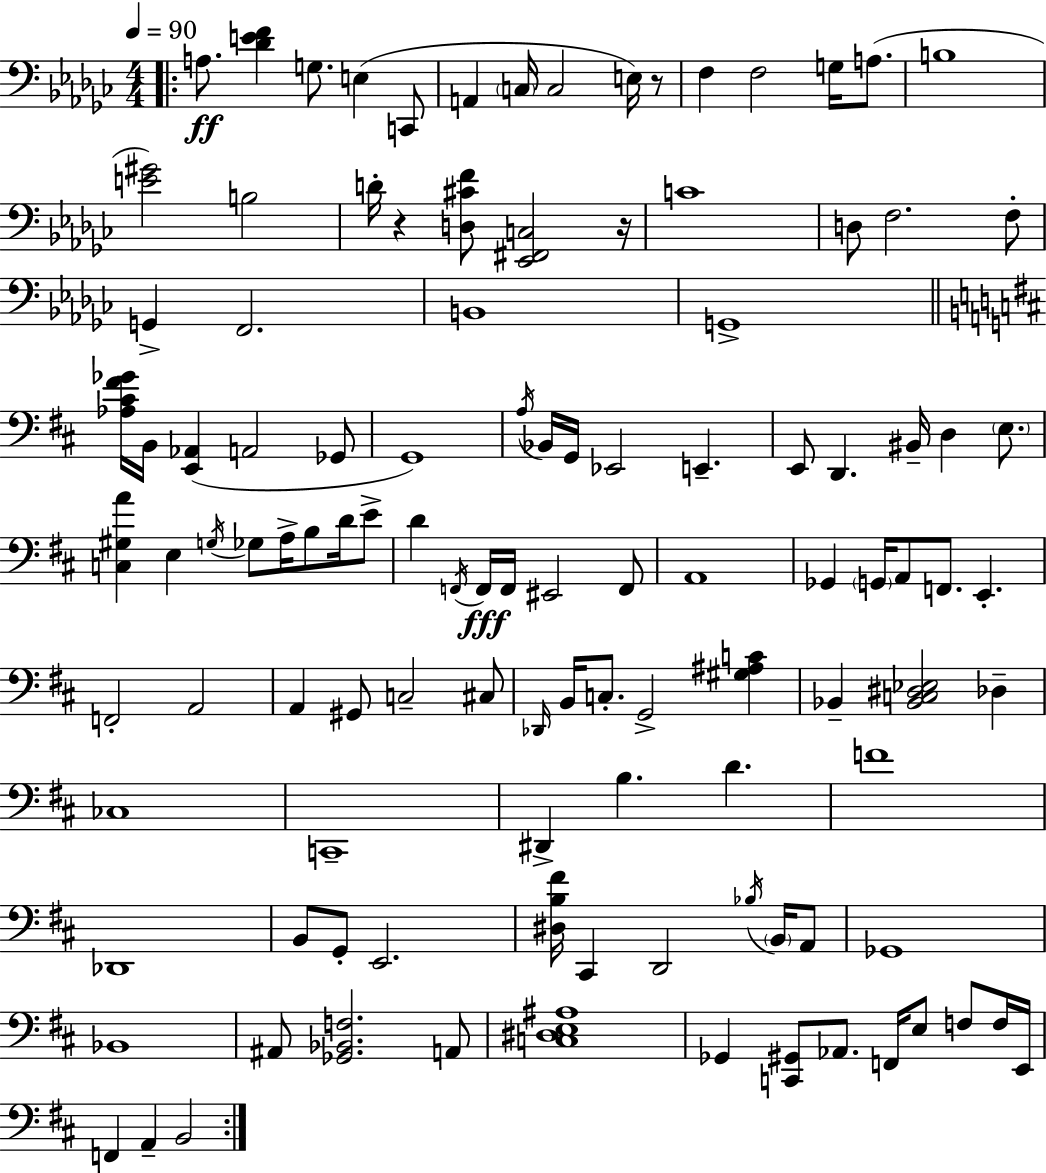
X:1
T:
M:4/4
L:1/8
Q:1/4=90
K:Ebm clef=bass
|: !ff!=A,3/2 [D=EF]2 =G,3/2 (=E,2 =C,, | =A,,2 =C,/2 =C,4 =E,/2) z | F,2 F,4 =G,/2 (=A,3/2 | =B,8 |
[=E^G]4) =B,4 | .=D/2 z2 [=D,^CF] [E,,^F,,=C,]4 z/2 | =C8 | =D, F,6 .F, |
!accent!=G,,2 F,,6 | =B,,8 | !accent!=G,,8 ||
K:D clef=bass
[_A,CF_G]/2 B,,/2 ([E,,_A,,]2 =A,,4 _G,, | G,,8) | {/A,/2} _B,,/2 G,,/2 _E,,4 !tenuto!=E,,3 | E,, D,,3 !tenuto!^B,,/2 D,2 E,3/2 |
[=C,^G,A]2 E,2 {/=G,/2} _G, !accent!A,/2 B, D/2 !accent!E | D2 {/=F,,/2} !fff!=F,,/2 =F,,/2 ^E,,4 =F,, | A,,8 | _G,,2 =G,,/2 A,, =F,,3/2 .E,,3 |
.=F,,4 A,,4 | A,,2 ^G,, !tenuto!=C,4 ^C, | {_D,,/2} B,,/2 .=C,3/2 !accent!G,,4 [^G,^A,=C]2 | !tenuto!_B,,2 [_B,,=C,^D,_E,]4 !tenuto!_D,2 |
_C,8 | !tenuto!=C,,8 | !accent!^D,,2 B,3 =D3 | =F8 |
_D,,8 | B,, .G,, E,,6 | [^D,B,F]/2 C,,2 =D,,4 {/_B,/2} =B,,/2 A,, | _G,,8 |
_B,,8 | ^A,, [_G,,_B,,=F,]6 =A,, | [=C,^D,E,^A,]8 | _G,,2 [=C,,^G,,] _A,,3/2 =F,,/2 E, =F, =F,/2 E,,/2 |
=F,,2 !tenuto!A,,2 B,,4 :|